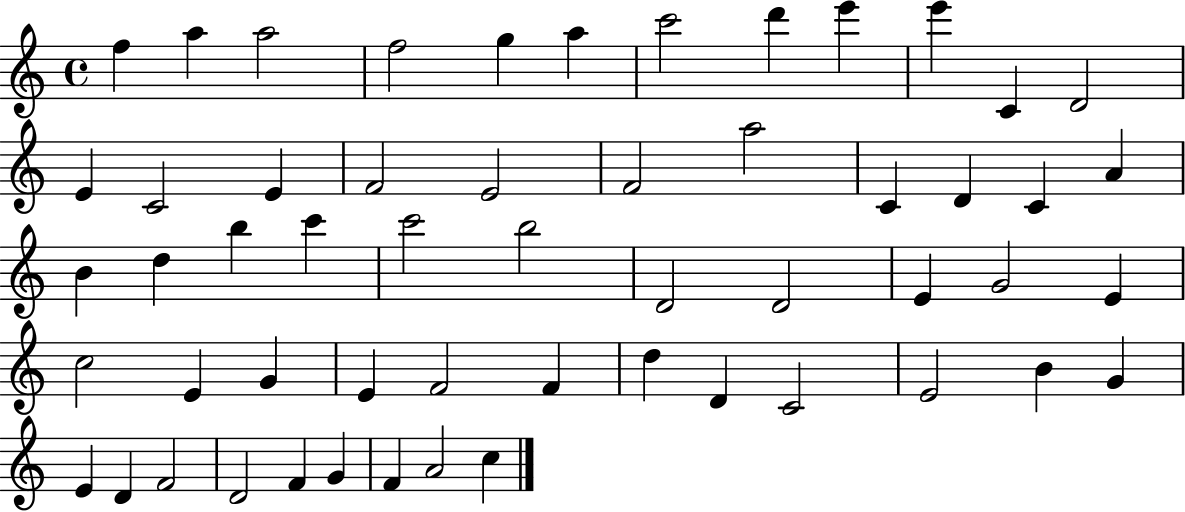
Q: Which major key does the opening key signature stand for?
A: C major